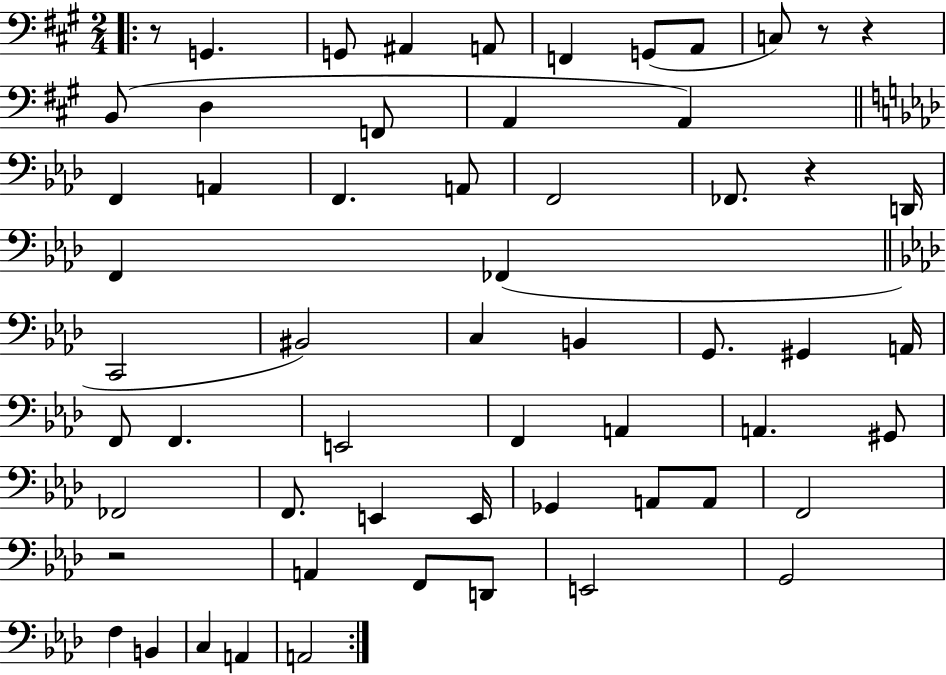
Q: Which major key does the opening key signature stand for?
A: A major